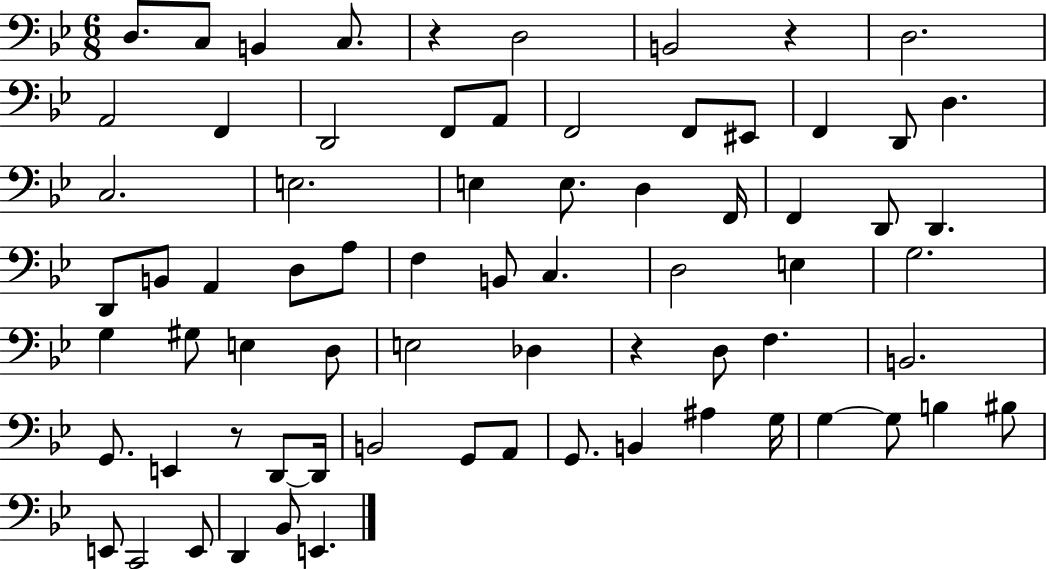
{
  \clef bass
  \numericTimeSignature
  \time 6/8
  \key bes \major
  d8. c8 b,4 c8. | r4 d2 | b,2 r4 | d2. | \break a,2 f,4 | d,2 f,8 a,8 | f,2 f,8 eis,8 | f,4 d,8 d4. | \break c2. | e2. | e4 e8. d4 f,16 | f,4 d,8 d,4. | \break d,8 b,8 a,4 d8 a8 | f4 b,8 c4. | d2 e4 | g2. | \break g4 gis8 e4 d8 | e2 des4 | r4 d8 f4. | b,2. | \break g,8. e,4 r8 d,8~ d,16 | b,2 g,8 a,8 | g,8. b,4 ais4 g16 | g4~ g8 b4 bis8 | \break e,8 c,2 e,8 | d,4 bes,8 e,4. | \bar "|."
}